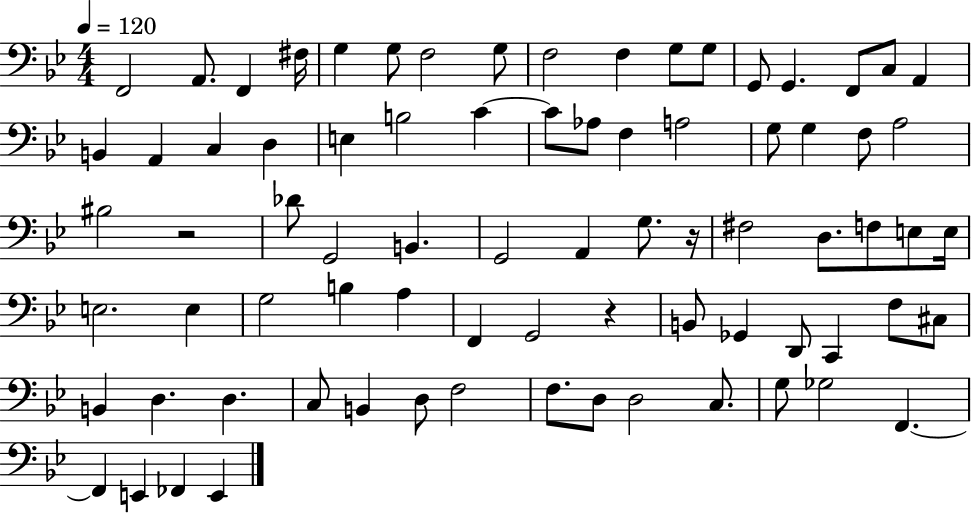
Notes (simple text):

F2/h A2/e. F2/q F#3/s G3/q G3/e F3/h G3/e F3/h F3/q G3/e G3/e G2/e G2/q. F2/e C3/e A2/q B2/q A2/q C3/q D3/q E3/q B3/h C4/q C4/e Ab3/e F3/q A3/h G3/e G3/q F3/e A3/h B#3/h R/h Db4/e G2/h B2/q. G2/h A2/q G3/e. R/s F#3/h D3/e. F3/e E3/e E3/s E3/h. E3/q G3/h B3/q A3/q F2/q G2/h R/q B2/e Gb2/q D2/e C2/q F3/e C#3/e B2/q D3/q. D3/q. C3/e B2/q D3/e F3/h F3/e. D3/e D3/h C3/e. G3/e Gb3/h F2/q. F2/q E2/q Fb2/q E2/q